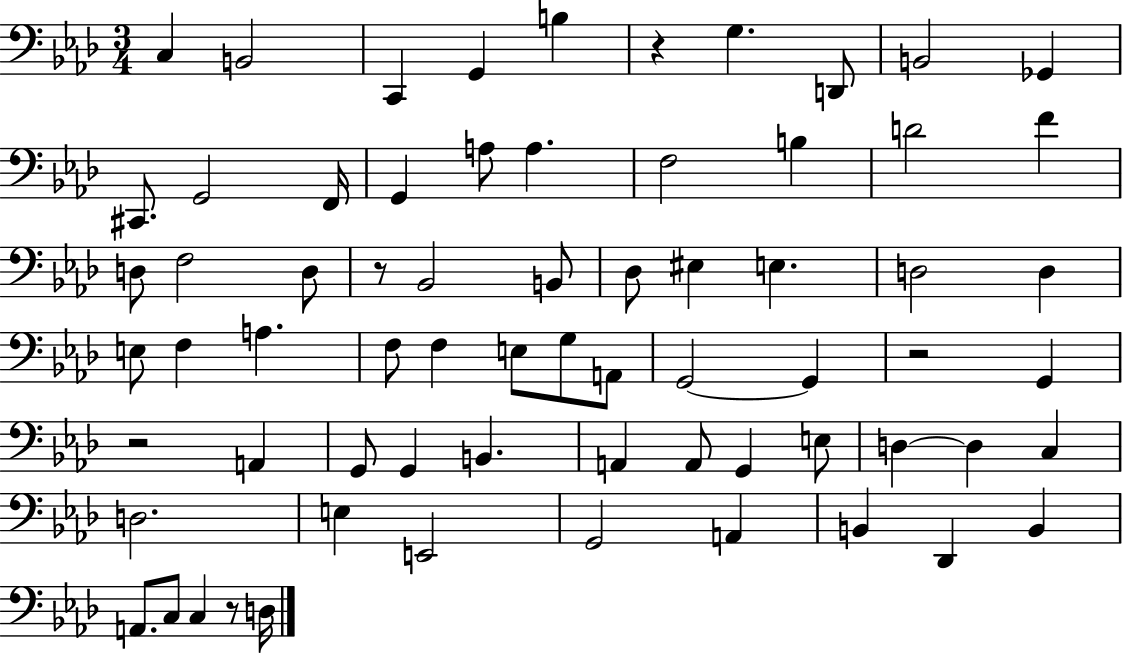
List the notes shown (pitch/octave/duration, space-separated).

C3/q B2/h C2/q G2/q B3/q R/q G3/q. D2/e B2/h Gb2/q C#2/e. G2/h F2/s G2/q A3/e A3/q. F3/h B3/q D4/h F4/q D3/e F3/h D3/e R/e Bb2/h B2/e Db3/e E#3/q E3/q. D3/h D3/q E3/e F3/q A3/q. F3/e F3/q E3/e G3/e A2/e G2/h G2/q R/h G2/q R/h A2/q G2/e G2/q B2/q. A2/q A2/e G2/q E3/e D3/q D3/q C3/q D3/h. E3/q E2/h G2/h A2/q B2/q Db2/q B2/q A2/e. C3/e C3/q R/e D3/s